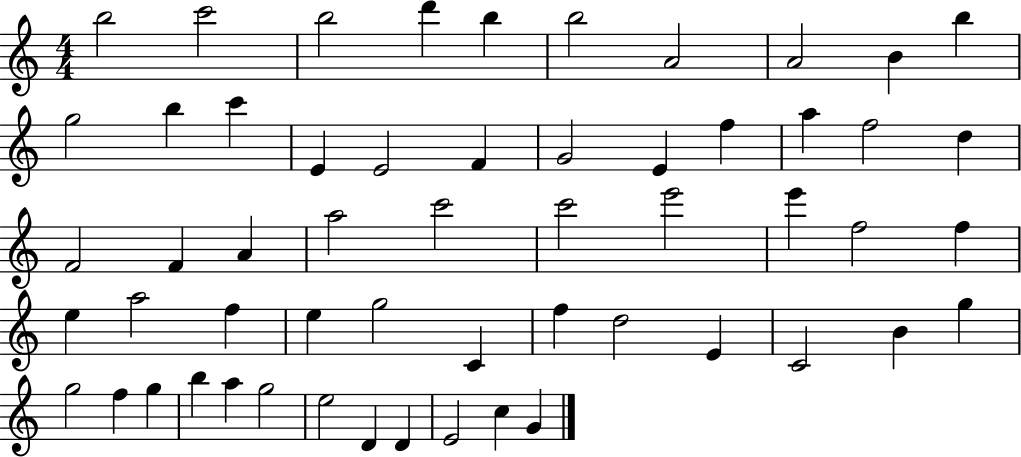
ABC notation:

X:1
T:
M:4/4
L:1/8
K:C
b4 c'4 | b4 d'2 b2 | b4 A4 | A4 B2 b2 |
g4 b2 c'2 | E2 E4 F2 | G4 E2 f2 | a2 f4 d2 |
F4 F2 A2 | a4 c'4 | c'4 e'4 | e'2 f4 f2 |
e2 a4 f2 | e2 g4 C2 | f2 d4 E2 | C4 B2 g2 |
g4 f2 g2 | b2 a2 g4 | e4 D2 D2 | E4 c2 G2 |]